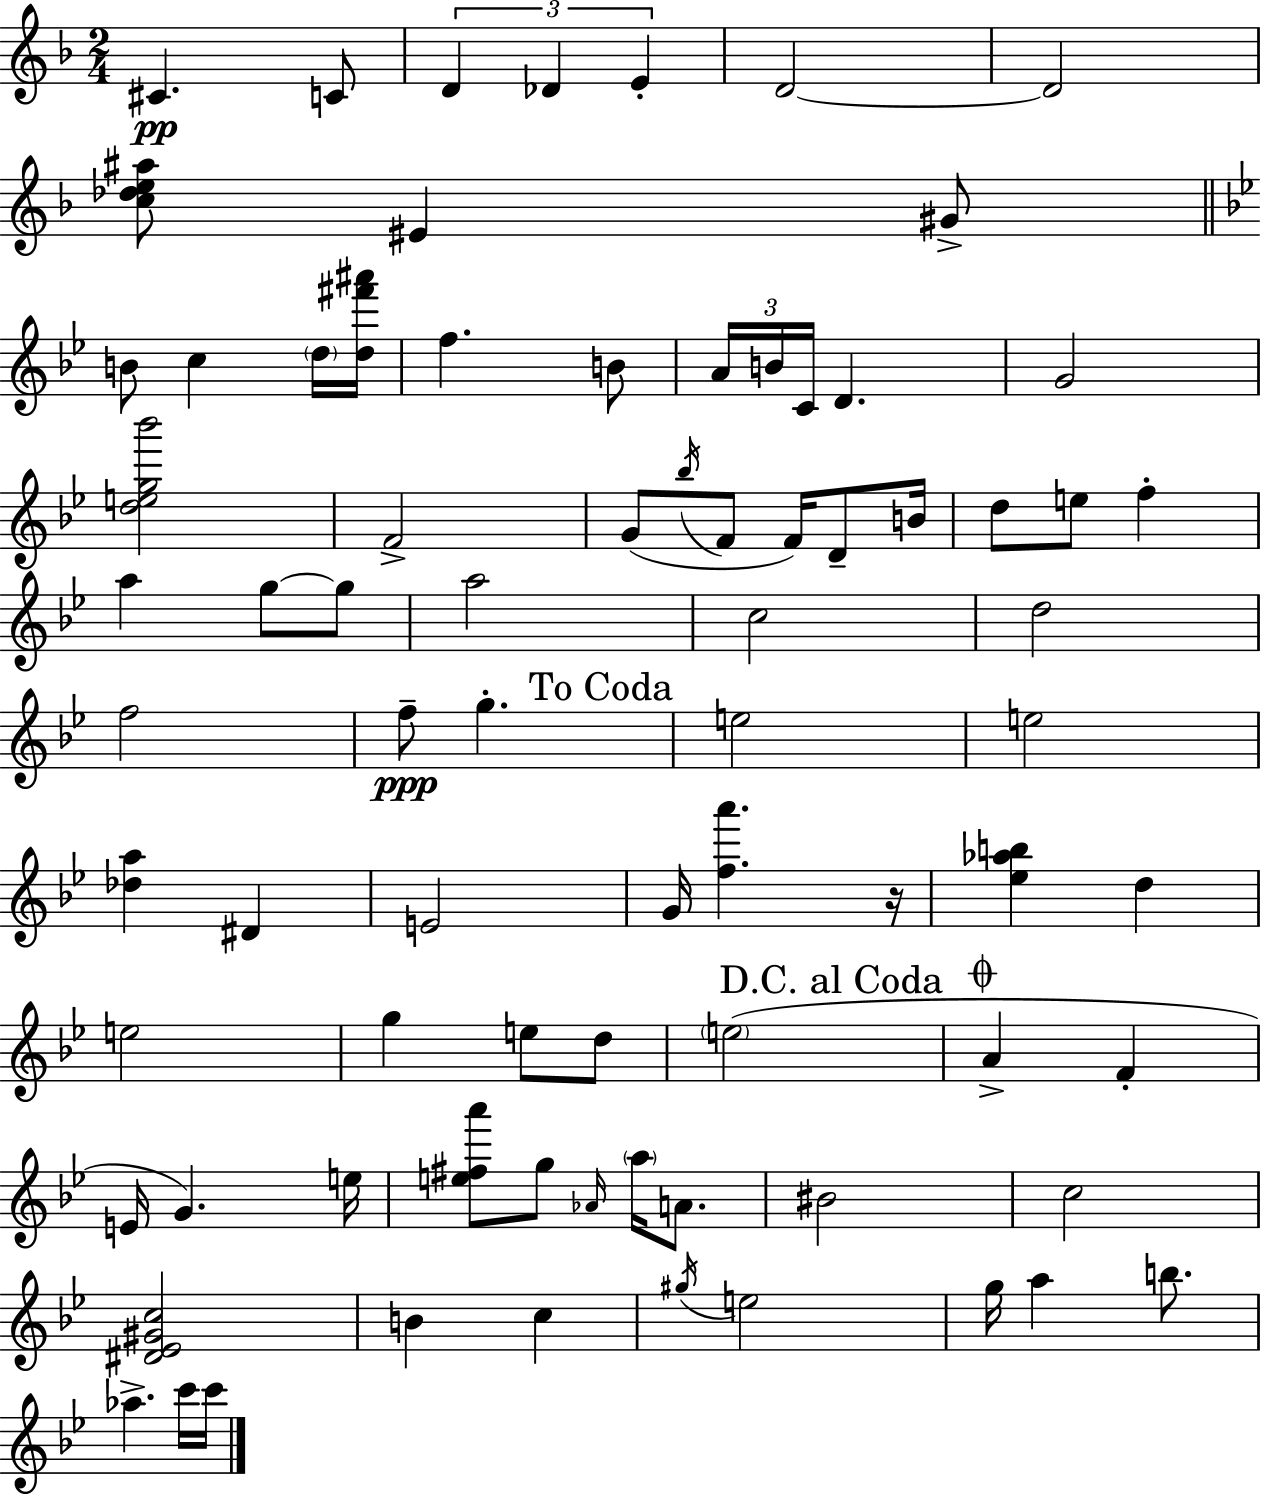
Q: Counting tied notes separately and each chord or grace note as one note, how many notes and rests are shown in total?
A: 79